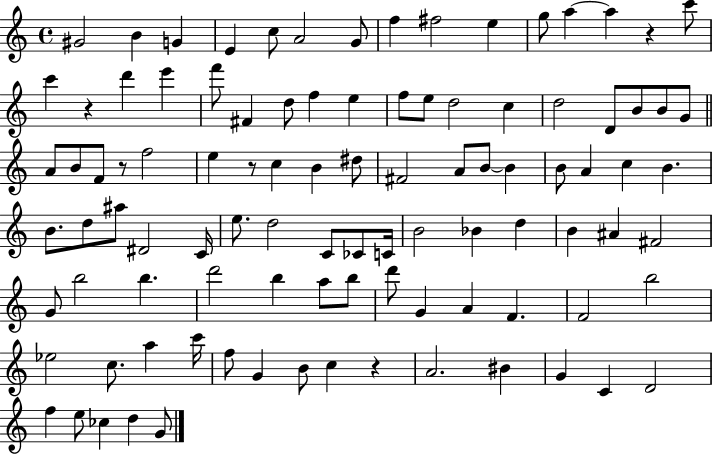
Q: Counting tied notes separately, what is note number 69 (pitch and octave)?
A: A5